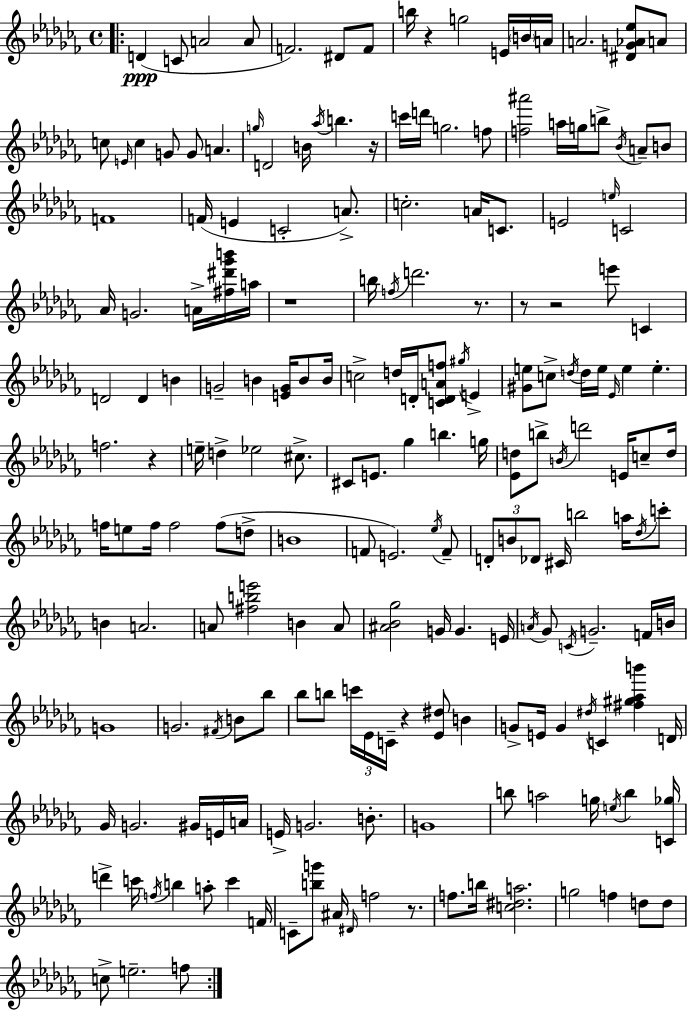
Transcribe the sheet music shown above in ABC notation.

X:1
T:
M:C
L:1/8
K:Abm
|: (!ppp!=D2 =C =A4 =A | =F6) ^D =F | =b/2 z2 =g4 =E/2 =B/2 =A/2 | =A6 [^D=G_Ae] =A |
=c {=E/2} =c2 =G =G =A3 | {=g/2} =D4 =B/2 {/a/2} =b3 z/2 | =c'/2 =d'/2 =g6 =f | [=f^a']4 =a/2 =g/2 !accent!=b {/_B/2} !tenuto!=A =B |
=F8 | (=F/2 =E2 .=C4 !accent!=A3/2) | .=c6 =A/2 =C3/2 | =E4 {=e/2} =C4 |
A/2 =G6 !accent!=A/2 [^f^d'_g'=b']/2 =a/2 | z8 | =b/2 {/=f/2} =d'6 z3/2 | z z4 =e' =C2 |
=D4 =D2 =B2 | !tenuto!=G4 =B2 [=E=G]/2 =B =B/2 | !accent!=c4 =d/2 .=D/2 [=C=D=A=f] {/^g/2} !accent!=E2 | [^G=e] !accent!=c {/=d/2} =d/2 =e/2 {_E/2} =e2 .=e3 |
=f6 z2 | !tenuto!=e/2 !accent!=d2 _e4 !accent!^c3/2 | ^C =E3/2 g2 =b3 =g/2 | [E=d] !accent!=b {/=B/2} =d'4 =E/2 !tenuto!=c =d/2 |
=f/2 =e =f/2 =f4 (=f !accent!=d | =B8 | =F =E6) {/_e/2} !tenuto!=F | (3.=D =B _D ^C/2 =b4 =a/2 {/_d/2} .=c' |
=B2 =A6 | =A [^f=b=e']4 =B2 =A | [^ABg]4 =G/2 =G3 =E/2 | {/=A/2} G {/=C/2} !tenuto!=G6 =F/2 =B/2 |
=G8 | =G6 {/^F/2} =B _b | b =b (3=c'/2 E/2 !tenuto!=C/2 z2 [E^d] =B2 | !accent!=G =E/2 =G2 {/^d/2} =C2 [^f^ga=b']2 =D/2 |
G/2 =G6 ^G/2 =E/2 =A/2 | !accent!=E/2 =G6 .=B3/2 | =G8 | =b =a4 =g/2 {/=e/2} =b2 [=C_g]/2 |
!accent!=d'2 =c'/2 {/=f/2} =b2 .=a =c'2 =F/2 | !tenuto!=C [=b=g'] ^A/2 {^D/2} =f4 z3/2 | =f3/2 =b/2 [=c^d=a]6 | =g4 =f2 =d =d |
!accent!=c !tenuto!=e6 =f :|